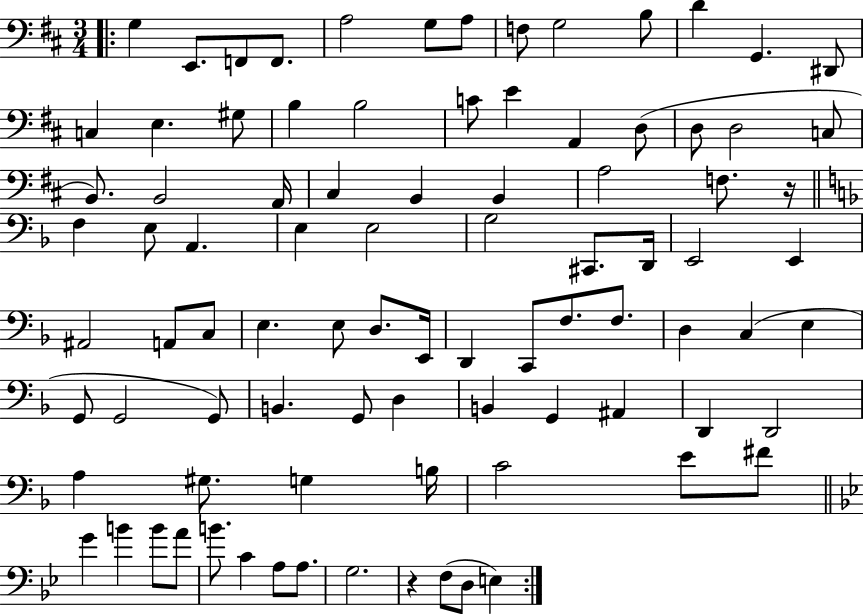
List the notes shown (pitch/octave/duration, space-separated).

G3/q E2/e. F2/e F2/e. A3/h G3/e A3/e F3/e G3/h B3/e D4/q G2/q. D#2/e C3/q E3/q. G#3/e B3/q B3/h C4/e E4/q A2/q D3/e D3/e D3/h C3/e B2/e. B2/h A2/s C#3/q B2/q B2/q A3/h F3/e. R/s F3/q E3/e A2/q. E3/q E3/h G3/h C#2/e. D2/s E2/h E2/q A#2/h A2/e C3/e E3/q. E3/e D3/e. E2/s D2/q C2/e F3/e. F3/e. D3/q C3/q E3/q G2/e G2/h G2/e B2/q. G2/e D3/q B2/q G2/q A#2/q D2/q D2/h A3/q G#3/e. G3/q B3/s C4/h E4/e F#4/e G4/q B4/q B4/e A4/e B4/e. C4/q A3/e A3/e. G3/h. R/q F3/e D3/e E3/q